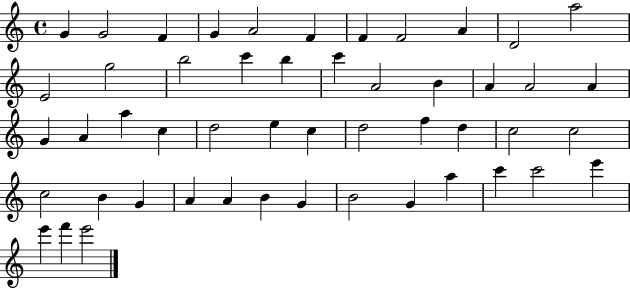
G4/q G4/h F4/q G4/q A4/h F4/q F4/q F4/h A4/q D4/h A5/h E4/h G5/h B5/h C6/q B5/q C6/q A4/h B4/q A4/q A4/h A4/q G4/q A4/q A5/q C5/q D5/h E5/q C5/q D5/h F5/q D5/q C5/h C5/h C5/h B4/q G4/q A4/q A4/q B4/q G4/q B4/h G4/q A5/q C6/q C6/h E6/q E6/q F6/q E6/h